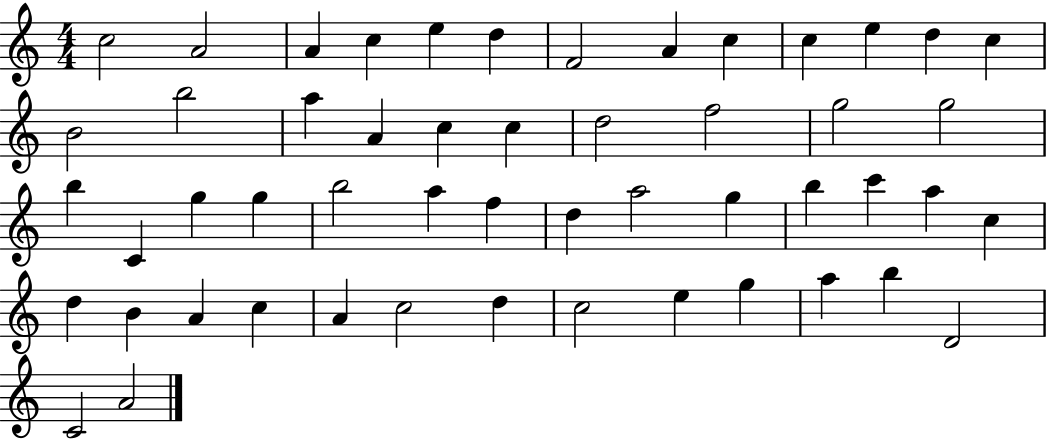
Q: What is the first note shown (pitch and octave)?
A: C5